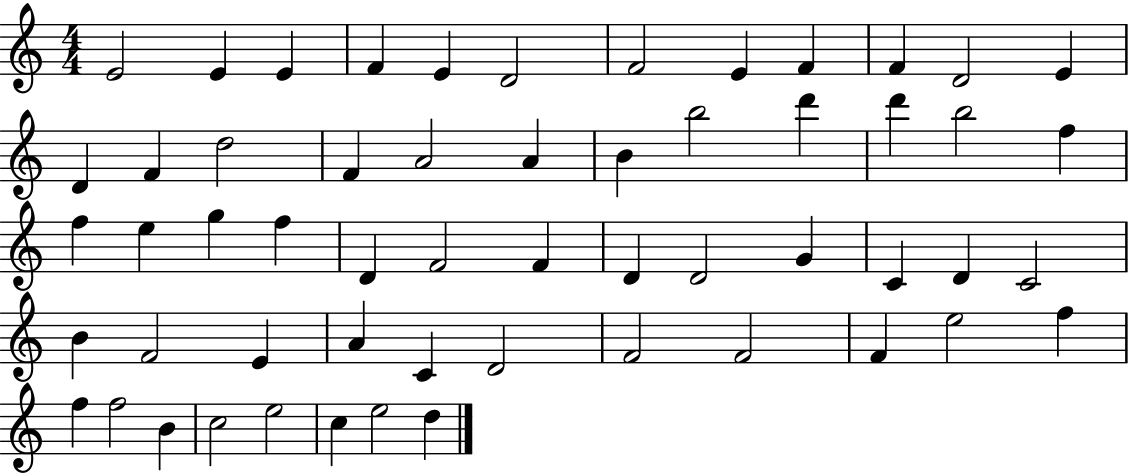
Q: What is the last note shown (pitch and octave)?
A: D5